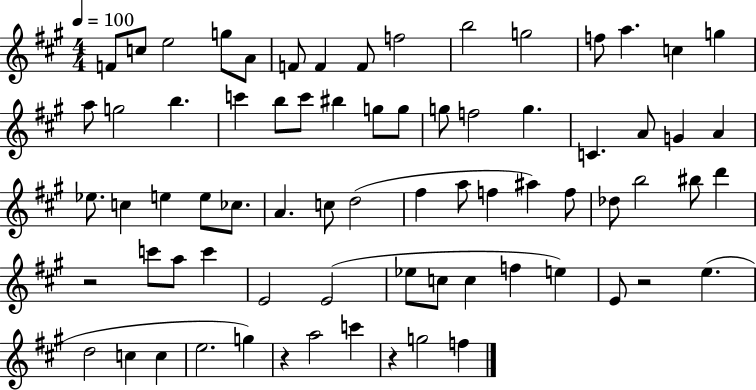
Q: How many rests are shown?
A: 4